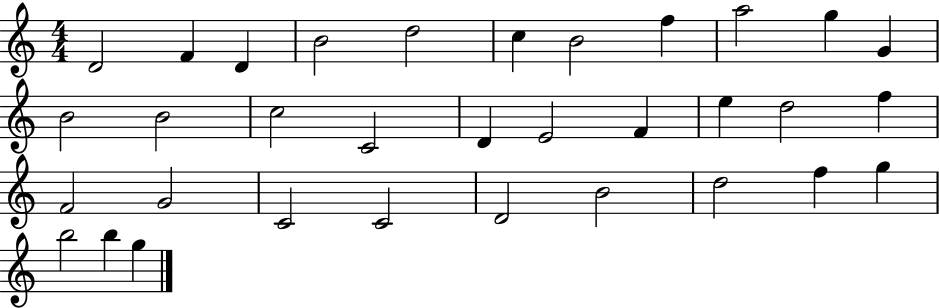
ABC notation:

X:1
T:
M:4/4
L:1/8
K:C
D4 F2 D2 | B4 d4 | c2 B4 f2 | a4 g2 G2 |
B4 B4 | c4 C4 | D2 E4 F2 | e2 d4 f2 |
F4 G4 | C4 C4 | D4 B4 | d4 f2 g2 |
b4 b2 g2 |]